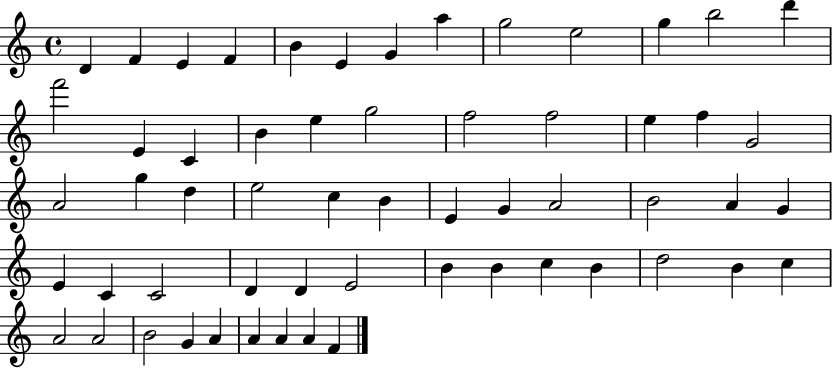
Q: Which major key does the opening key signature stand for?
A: C major